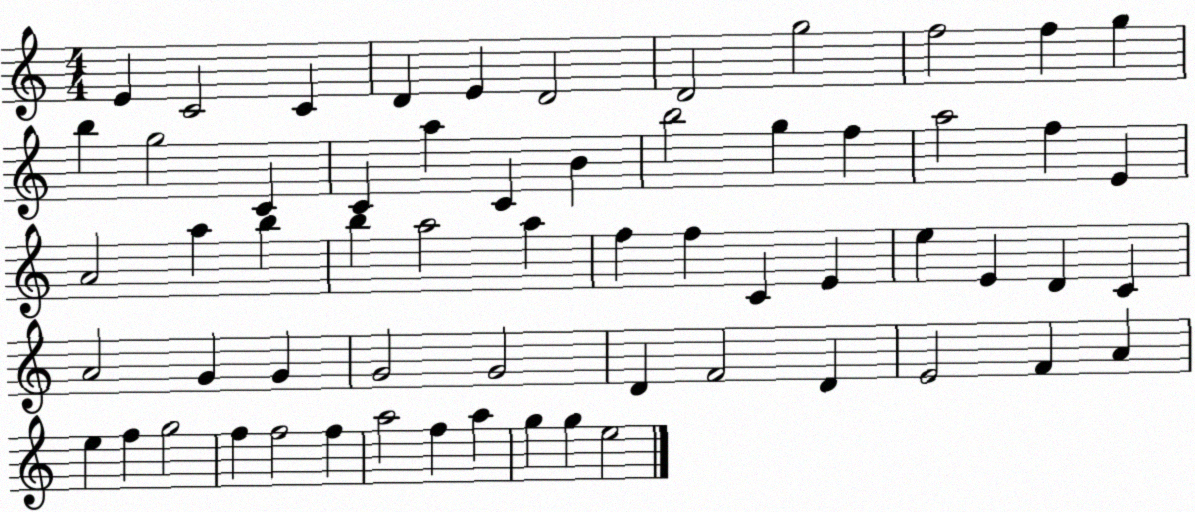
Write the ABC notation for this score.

X:1
T:
M:4/4
L:1/8
K:C
E2 C4 C2 | D2 E2 D4 | D4 g4 | f4 f2 g2 |
b2 g4 C2 | C2 a2 C2 B2 | b4 g2 f2 | a4 f2 E2 |
A4 a2 b2 | b2 a4 a2 | f2 f2 C2 E2 | e2 E2 D2 C2 |
A4 G2 G2 | G4 G4 | D2 F4 D2 | E4 F2 A2 |
e2 f2 g4 | f2 f4 f2 | a4 f2 a2 | g2 g2 e4 |]